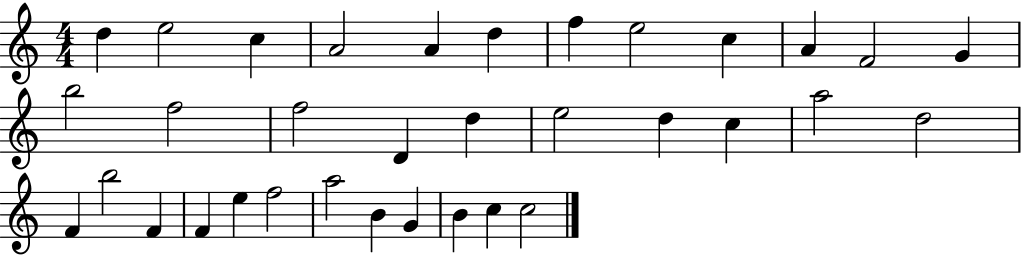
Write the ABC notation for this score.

X:1
T:
M:4/4
L:1/8
K:C
d2 e4 c2 | A4 A2 d2 | f2 e4 c2 | A2 F4 G2 |
b4 f4 | f4 D2 d2 | e4 d2 c2 | a4 d4 |
F2 b4 F2 | F2 e2 f4 | a4 B2 G2 | B2 c2 c4 |]